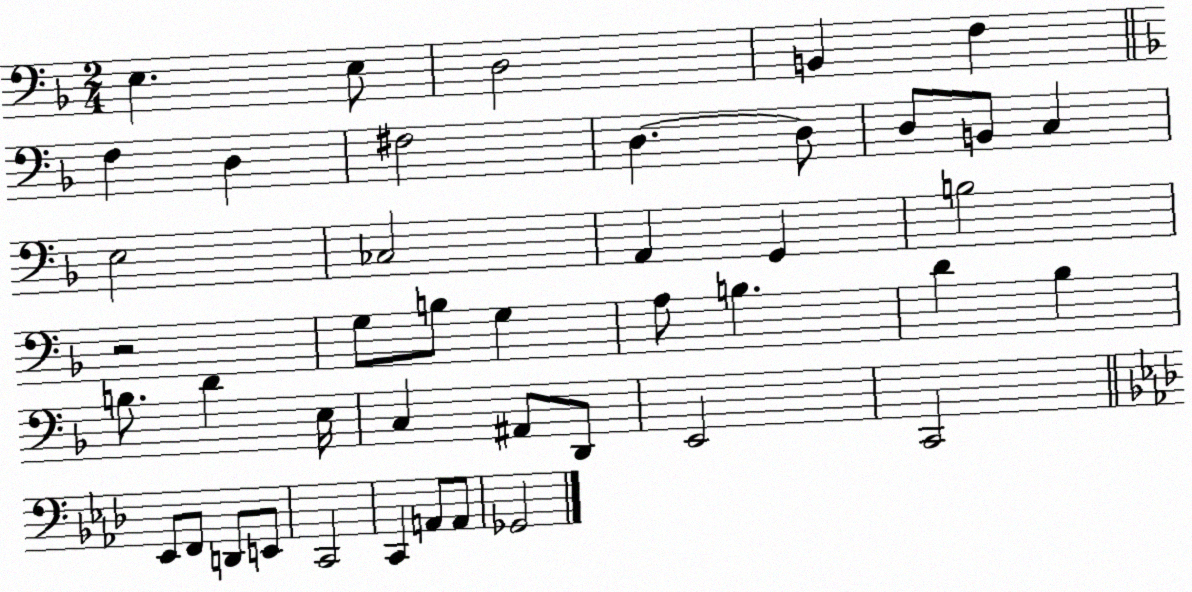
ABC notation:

X:1
T:
M:2/4
L:1/8
K:F clef=bass
E,3 E, | D,4 | =B,,2 F,2 ||
K:Dm clef=bass
F,2 D,2 | ^F,4 | D,3- D, | D, =B,, C,2 |
E,4 | _C,4 | A,,2 G,,2 | =B,4 |
z4 | G, =B, G,2 | A, =B,3 | D2 B,2 |
=B,3/2 D2 E,/2 | C,2 ^A,, D,, | E,,4 | C,,4 ||
K:Fm clef=bass
E,, F,, =D,, =E,, | C,,4 | C,,2 =A,, =A,, | _G,,4 |]